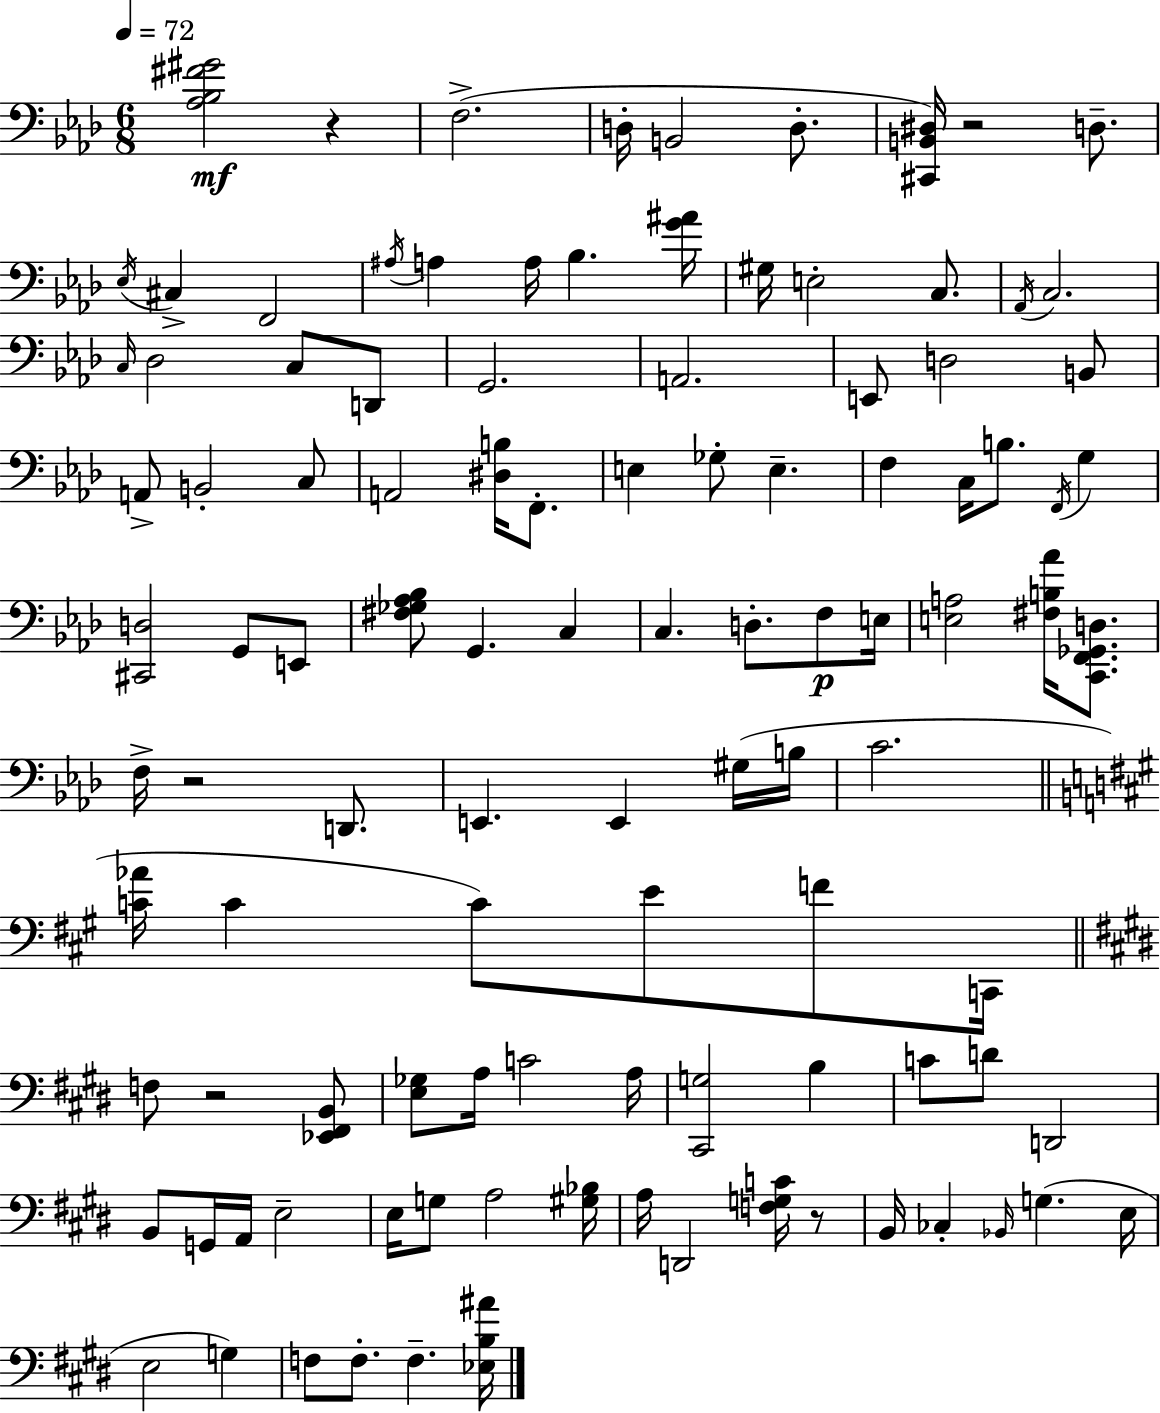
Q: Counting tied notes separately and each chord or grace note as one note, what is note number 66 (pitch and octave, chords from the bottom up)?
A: C4